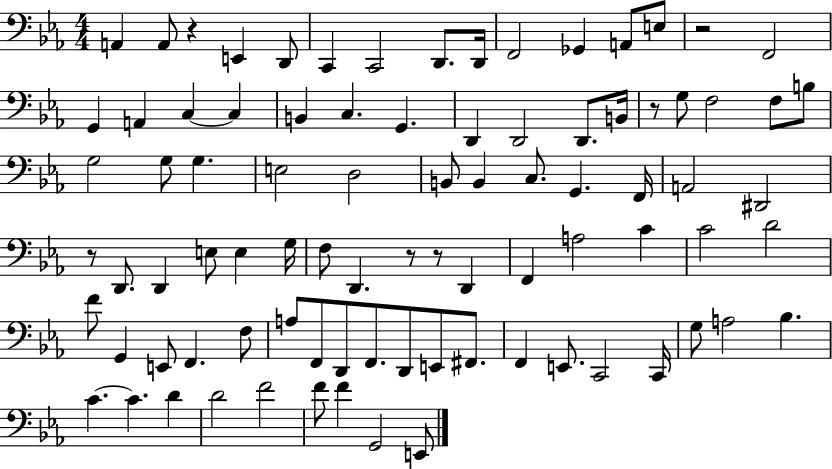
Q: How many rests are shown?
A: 6